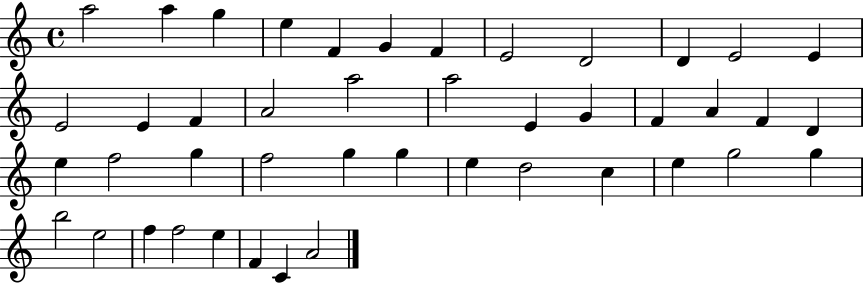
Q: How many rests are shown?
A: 0